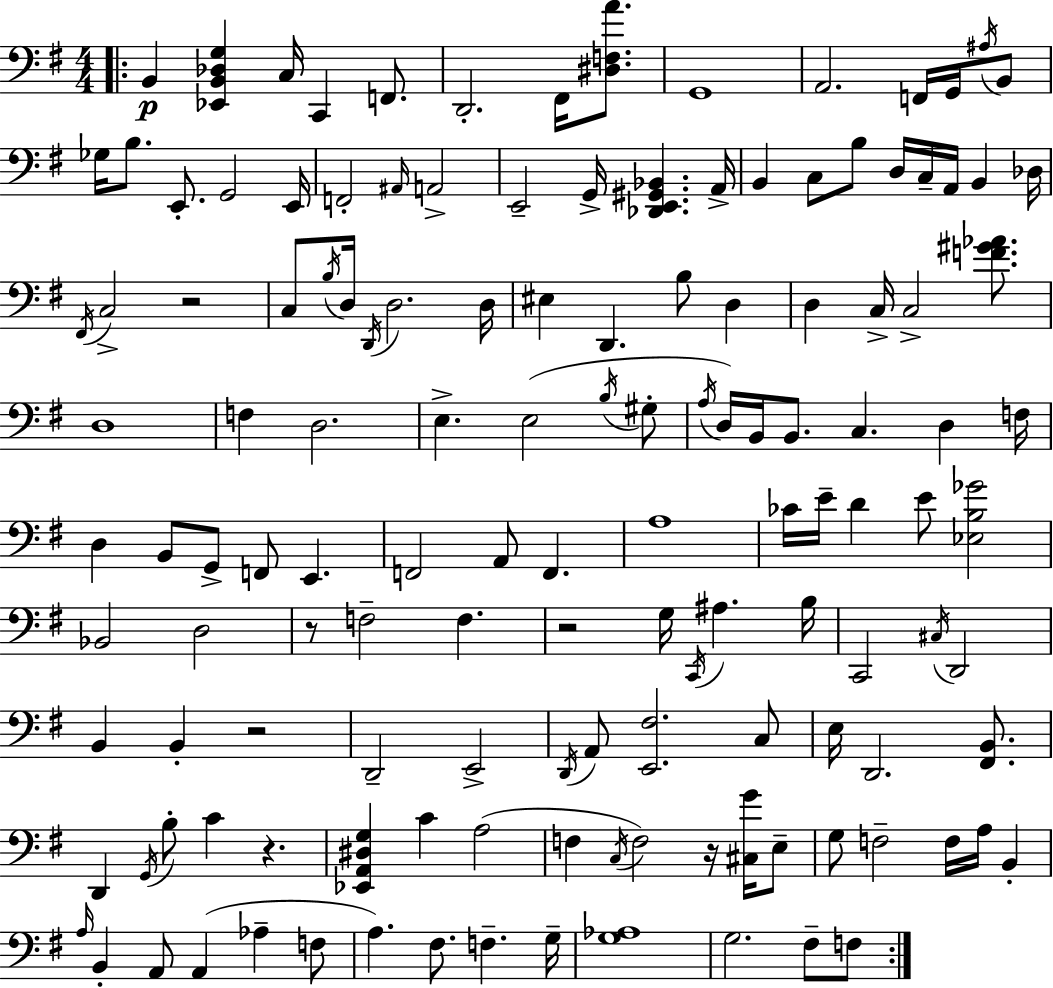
{
  \clef bass
  \numericTimeSignature
  \time 4/4
  \key g \major
  \repeat volta 2 { \bar ".|:" b,4\p <ees, b, des g>4 c16 c,4 f,8. | d,2.-. fis,16 <dis f a'>8. | g,1 | a,2. f,16 g,16 \acciaccatura { ais16 } b,8 | \break ges16 b8. e,8.-. g,2 e,16 | f,2-. \grace { ais,16 } a,2-> | e,2-- g,16-> <des, e, gis, bes,>4. a,16-> | b,4 c8 b8 d16 c16-- a,16 b,4 des16 | \break \acciaccatura { fis,16 } c2-> r2 | c8 \acciaccatura { b16 } d16 \acciaccatura { d,16 } d2. d16 | eis4 d,4. b8 d4 | d4 c16-> c2-> <f' gis' aes'>8. | \break d1 | f4 d2. | e4.-> e2( \acciaccatura { b16 } gis8-. | \acciaccatura { a16 } d16) b,16 b,8. c4. d4 f16 | \break d4 b,8 g,8-> f,8 e,4. | f,2 a,8 f,4. | a1 | ces'16 e'16-- d'4 e'8 <ees b ges'>2 | \break bes,2 d2 | r8 f2-- f4. | r2 g16 \acciaccatura { c,16 } ais4. b16 | c,2 \acciaccatura { cis16 } d,2 | \break b,4 b,4-. r2 | d,2-- e,2-> | \acciaccatura { d,16 } a,8 <e, fis>2. c8 | e16 d,2. <fis, b,>8. | \break d,4 \acciaccatura { g,16 } b8-. c'4 r4. | <ees, a, dis g>4 c'4 a2( | f4 \acciaccatura { c16 }) f2 r16 <cis g'>16 e8-- | g8 f2-- f16 a16 b,4-. | \break \grace { a16 } b,4-. a,8 a,4( aes4-- f8 | a4.) fis8. f4.-- g16-- | <g aes>1 | g2. fis8-- f8 | \break }
}